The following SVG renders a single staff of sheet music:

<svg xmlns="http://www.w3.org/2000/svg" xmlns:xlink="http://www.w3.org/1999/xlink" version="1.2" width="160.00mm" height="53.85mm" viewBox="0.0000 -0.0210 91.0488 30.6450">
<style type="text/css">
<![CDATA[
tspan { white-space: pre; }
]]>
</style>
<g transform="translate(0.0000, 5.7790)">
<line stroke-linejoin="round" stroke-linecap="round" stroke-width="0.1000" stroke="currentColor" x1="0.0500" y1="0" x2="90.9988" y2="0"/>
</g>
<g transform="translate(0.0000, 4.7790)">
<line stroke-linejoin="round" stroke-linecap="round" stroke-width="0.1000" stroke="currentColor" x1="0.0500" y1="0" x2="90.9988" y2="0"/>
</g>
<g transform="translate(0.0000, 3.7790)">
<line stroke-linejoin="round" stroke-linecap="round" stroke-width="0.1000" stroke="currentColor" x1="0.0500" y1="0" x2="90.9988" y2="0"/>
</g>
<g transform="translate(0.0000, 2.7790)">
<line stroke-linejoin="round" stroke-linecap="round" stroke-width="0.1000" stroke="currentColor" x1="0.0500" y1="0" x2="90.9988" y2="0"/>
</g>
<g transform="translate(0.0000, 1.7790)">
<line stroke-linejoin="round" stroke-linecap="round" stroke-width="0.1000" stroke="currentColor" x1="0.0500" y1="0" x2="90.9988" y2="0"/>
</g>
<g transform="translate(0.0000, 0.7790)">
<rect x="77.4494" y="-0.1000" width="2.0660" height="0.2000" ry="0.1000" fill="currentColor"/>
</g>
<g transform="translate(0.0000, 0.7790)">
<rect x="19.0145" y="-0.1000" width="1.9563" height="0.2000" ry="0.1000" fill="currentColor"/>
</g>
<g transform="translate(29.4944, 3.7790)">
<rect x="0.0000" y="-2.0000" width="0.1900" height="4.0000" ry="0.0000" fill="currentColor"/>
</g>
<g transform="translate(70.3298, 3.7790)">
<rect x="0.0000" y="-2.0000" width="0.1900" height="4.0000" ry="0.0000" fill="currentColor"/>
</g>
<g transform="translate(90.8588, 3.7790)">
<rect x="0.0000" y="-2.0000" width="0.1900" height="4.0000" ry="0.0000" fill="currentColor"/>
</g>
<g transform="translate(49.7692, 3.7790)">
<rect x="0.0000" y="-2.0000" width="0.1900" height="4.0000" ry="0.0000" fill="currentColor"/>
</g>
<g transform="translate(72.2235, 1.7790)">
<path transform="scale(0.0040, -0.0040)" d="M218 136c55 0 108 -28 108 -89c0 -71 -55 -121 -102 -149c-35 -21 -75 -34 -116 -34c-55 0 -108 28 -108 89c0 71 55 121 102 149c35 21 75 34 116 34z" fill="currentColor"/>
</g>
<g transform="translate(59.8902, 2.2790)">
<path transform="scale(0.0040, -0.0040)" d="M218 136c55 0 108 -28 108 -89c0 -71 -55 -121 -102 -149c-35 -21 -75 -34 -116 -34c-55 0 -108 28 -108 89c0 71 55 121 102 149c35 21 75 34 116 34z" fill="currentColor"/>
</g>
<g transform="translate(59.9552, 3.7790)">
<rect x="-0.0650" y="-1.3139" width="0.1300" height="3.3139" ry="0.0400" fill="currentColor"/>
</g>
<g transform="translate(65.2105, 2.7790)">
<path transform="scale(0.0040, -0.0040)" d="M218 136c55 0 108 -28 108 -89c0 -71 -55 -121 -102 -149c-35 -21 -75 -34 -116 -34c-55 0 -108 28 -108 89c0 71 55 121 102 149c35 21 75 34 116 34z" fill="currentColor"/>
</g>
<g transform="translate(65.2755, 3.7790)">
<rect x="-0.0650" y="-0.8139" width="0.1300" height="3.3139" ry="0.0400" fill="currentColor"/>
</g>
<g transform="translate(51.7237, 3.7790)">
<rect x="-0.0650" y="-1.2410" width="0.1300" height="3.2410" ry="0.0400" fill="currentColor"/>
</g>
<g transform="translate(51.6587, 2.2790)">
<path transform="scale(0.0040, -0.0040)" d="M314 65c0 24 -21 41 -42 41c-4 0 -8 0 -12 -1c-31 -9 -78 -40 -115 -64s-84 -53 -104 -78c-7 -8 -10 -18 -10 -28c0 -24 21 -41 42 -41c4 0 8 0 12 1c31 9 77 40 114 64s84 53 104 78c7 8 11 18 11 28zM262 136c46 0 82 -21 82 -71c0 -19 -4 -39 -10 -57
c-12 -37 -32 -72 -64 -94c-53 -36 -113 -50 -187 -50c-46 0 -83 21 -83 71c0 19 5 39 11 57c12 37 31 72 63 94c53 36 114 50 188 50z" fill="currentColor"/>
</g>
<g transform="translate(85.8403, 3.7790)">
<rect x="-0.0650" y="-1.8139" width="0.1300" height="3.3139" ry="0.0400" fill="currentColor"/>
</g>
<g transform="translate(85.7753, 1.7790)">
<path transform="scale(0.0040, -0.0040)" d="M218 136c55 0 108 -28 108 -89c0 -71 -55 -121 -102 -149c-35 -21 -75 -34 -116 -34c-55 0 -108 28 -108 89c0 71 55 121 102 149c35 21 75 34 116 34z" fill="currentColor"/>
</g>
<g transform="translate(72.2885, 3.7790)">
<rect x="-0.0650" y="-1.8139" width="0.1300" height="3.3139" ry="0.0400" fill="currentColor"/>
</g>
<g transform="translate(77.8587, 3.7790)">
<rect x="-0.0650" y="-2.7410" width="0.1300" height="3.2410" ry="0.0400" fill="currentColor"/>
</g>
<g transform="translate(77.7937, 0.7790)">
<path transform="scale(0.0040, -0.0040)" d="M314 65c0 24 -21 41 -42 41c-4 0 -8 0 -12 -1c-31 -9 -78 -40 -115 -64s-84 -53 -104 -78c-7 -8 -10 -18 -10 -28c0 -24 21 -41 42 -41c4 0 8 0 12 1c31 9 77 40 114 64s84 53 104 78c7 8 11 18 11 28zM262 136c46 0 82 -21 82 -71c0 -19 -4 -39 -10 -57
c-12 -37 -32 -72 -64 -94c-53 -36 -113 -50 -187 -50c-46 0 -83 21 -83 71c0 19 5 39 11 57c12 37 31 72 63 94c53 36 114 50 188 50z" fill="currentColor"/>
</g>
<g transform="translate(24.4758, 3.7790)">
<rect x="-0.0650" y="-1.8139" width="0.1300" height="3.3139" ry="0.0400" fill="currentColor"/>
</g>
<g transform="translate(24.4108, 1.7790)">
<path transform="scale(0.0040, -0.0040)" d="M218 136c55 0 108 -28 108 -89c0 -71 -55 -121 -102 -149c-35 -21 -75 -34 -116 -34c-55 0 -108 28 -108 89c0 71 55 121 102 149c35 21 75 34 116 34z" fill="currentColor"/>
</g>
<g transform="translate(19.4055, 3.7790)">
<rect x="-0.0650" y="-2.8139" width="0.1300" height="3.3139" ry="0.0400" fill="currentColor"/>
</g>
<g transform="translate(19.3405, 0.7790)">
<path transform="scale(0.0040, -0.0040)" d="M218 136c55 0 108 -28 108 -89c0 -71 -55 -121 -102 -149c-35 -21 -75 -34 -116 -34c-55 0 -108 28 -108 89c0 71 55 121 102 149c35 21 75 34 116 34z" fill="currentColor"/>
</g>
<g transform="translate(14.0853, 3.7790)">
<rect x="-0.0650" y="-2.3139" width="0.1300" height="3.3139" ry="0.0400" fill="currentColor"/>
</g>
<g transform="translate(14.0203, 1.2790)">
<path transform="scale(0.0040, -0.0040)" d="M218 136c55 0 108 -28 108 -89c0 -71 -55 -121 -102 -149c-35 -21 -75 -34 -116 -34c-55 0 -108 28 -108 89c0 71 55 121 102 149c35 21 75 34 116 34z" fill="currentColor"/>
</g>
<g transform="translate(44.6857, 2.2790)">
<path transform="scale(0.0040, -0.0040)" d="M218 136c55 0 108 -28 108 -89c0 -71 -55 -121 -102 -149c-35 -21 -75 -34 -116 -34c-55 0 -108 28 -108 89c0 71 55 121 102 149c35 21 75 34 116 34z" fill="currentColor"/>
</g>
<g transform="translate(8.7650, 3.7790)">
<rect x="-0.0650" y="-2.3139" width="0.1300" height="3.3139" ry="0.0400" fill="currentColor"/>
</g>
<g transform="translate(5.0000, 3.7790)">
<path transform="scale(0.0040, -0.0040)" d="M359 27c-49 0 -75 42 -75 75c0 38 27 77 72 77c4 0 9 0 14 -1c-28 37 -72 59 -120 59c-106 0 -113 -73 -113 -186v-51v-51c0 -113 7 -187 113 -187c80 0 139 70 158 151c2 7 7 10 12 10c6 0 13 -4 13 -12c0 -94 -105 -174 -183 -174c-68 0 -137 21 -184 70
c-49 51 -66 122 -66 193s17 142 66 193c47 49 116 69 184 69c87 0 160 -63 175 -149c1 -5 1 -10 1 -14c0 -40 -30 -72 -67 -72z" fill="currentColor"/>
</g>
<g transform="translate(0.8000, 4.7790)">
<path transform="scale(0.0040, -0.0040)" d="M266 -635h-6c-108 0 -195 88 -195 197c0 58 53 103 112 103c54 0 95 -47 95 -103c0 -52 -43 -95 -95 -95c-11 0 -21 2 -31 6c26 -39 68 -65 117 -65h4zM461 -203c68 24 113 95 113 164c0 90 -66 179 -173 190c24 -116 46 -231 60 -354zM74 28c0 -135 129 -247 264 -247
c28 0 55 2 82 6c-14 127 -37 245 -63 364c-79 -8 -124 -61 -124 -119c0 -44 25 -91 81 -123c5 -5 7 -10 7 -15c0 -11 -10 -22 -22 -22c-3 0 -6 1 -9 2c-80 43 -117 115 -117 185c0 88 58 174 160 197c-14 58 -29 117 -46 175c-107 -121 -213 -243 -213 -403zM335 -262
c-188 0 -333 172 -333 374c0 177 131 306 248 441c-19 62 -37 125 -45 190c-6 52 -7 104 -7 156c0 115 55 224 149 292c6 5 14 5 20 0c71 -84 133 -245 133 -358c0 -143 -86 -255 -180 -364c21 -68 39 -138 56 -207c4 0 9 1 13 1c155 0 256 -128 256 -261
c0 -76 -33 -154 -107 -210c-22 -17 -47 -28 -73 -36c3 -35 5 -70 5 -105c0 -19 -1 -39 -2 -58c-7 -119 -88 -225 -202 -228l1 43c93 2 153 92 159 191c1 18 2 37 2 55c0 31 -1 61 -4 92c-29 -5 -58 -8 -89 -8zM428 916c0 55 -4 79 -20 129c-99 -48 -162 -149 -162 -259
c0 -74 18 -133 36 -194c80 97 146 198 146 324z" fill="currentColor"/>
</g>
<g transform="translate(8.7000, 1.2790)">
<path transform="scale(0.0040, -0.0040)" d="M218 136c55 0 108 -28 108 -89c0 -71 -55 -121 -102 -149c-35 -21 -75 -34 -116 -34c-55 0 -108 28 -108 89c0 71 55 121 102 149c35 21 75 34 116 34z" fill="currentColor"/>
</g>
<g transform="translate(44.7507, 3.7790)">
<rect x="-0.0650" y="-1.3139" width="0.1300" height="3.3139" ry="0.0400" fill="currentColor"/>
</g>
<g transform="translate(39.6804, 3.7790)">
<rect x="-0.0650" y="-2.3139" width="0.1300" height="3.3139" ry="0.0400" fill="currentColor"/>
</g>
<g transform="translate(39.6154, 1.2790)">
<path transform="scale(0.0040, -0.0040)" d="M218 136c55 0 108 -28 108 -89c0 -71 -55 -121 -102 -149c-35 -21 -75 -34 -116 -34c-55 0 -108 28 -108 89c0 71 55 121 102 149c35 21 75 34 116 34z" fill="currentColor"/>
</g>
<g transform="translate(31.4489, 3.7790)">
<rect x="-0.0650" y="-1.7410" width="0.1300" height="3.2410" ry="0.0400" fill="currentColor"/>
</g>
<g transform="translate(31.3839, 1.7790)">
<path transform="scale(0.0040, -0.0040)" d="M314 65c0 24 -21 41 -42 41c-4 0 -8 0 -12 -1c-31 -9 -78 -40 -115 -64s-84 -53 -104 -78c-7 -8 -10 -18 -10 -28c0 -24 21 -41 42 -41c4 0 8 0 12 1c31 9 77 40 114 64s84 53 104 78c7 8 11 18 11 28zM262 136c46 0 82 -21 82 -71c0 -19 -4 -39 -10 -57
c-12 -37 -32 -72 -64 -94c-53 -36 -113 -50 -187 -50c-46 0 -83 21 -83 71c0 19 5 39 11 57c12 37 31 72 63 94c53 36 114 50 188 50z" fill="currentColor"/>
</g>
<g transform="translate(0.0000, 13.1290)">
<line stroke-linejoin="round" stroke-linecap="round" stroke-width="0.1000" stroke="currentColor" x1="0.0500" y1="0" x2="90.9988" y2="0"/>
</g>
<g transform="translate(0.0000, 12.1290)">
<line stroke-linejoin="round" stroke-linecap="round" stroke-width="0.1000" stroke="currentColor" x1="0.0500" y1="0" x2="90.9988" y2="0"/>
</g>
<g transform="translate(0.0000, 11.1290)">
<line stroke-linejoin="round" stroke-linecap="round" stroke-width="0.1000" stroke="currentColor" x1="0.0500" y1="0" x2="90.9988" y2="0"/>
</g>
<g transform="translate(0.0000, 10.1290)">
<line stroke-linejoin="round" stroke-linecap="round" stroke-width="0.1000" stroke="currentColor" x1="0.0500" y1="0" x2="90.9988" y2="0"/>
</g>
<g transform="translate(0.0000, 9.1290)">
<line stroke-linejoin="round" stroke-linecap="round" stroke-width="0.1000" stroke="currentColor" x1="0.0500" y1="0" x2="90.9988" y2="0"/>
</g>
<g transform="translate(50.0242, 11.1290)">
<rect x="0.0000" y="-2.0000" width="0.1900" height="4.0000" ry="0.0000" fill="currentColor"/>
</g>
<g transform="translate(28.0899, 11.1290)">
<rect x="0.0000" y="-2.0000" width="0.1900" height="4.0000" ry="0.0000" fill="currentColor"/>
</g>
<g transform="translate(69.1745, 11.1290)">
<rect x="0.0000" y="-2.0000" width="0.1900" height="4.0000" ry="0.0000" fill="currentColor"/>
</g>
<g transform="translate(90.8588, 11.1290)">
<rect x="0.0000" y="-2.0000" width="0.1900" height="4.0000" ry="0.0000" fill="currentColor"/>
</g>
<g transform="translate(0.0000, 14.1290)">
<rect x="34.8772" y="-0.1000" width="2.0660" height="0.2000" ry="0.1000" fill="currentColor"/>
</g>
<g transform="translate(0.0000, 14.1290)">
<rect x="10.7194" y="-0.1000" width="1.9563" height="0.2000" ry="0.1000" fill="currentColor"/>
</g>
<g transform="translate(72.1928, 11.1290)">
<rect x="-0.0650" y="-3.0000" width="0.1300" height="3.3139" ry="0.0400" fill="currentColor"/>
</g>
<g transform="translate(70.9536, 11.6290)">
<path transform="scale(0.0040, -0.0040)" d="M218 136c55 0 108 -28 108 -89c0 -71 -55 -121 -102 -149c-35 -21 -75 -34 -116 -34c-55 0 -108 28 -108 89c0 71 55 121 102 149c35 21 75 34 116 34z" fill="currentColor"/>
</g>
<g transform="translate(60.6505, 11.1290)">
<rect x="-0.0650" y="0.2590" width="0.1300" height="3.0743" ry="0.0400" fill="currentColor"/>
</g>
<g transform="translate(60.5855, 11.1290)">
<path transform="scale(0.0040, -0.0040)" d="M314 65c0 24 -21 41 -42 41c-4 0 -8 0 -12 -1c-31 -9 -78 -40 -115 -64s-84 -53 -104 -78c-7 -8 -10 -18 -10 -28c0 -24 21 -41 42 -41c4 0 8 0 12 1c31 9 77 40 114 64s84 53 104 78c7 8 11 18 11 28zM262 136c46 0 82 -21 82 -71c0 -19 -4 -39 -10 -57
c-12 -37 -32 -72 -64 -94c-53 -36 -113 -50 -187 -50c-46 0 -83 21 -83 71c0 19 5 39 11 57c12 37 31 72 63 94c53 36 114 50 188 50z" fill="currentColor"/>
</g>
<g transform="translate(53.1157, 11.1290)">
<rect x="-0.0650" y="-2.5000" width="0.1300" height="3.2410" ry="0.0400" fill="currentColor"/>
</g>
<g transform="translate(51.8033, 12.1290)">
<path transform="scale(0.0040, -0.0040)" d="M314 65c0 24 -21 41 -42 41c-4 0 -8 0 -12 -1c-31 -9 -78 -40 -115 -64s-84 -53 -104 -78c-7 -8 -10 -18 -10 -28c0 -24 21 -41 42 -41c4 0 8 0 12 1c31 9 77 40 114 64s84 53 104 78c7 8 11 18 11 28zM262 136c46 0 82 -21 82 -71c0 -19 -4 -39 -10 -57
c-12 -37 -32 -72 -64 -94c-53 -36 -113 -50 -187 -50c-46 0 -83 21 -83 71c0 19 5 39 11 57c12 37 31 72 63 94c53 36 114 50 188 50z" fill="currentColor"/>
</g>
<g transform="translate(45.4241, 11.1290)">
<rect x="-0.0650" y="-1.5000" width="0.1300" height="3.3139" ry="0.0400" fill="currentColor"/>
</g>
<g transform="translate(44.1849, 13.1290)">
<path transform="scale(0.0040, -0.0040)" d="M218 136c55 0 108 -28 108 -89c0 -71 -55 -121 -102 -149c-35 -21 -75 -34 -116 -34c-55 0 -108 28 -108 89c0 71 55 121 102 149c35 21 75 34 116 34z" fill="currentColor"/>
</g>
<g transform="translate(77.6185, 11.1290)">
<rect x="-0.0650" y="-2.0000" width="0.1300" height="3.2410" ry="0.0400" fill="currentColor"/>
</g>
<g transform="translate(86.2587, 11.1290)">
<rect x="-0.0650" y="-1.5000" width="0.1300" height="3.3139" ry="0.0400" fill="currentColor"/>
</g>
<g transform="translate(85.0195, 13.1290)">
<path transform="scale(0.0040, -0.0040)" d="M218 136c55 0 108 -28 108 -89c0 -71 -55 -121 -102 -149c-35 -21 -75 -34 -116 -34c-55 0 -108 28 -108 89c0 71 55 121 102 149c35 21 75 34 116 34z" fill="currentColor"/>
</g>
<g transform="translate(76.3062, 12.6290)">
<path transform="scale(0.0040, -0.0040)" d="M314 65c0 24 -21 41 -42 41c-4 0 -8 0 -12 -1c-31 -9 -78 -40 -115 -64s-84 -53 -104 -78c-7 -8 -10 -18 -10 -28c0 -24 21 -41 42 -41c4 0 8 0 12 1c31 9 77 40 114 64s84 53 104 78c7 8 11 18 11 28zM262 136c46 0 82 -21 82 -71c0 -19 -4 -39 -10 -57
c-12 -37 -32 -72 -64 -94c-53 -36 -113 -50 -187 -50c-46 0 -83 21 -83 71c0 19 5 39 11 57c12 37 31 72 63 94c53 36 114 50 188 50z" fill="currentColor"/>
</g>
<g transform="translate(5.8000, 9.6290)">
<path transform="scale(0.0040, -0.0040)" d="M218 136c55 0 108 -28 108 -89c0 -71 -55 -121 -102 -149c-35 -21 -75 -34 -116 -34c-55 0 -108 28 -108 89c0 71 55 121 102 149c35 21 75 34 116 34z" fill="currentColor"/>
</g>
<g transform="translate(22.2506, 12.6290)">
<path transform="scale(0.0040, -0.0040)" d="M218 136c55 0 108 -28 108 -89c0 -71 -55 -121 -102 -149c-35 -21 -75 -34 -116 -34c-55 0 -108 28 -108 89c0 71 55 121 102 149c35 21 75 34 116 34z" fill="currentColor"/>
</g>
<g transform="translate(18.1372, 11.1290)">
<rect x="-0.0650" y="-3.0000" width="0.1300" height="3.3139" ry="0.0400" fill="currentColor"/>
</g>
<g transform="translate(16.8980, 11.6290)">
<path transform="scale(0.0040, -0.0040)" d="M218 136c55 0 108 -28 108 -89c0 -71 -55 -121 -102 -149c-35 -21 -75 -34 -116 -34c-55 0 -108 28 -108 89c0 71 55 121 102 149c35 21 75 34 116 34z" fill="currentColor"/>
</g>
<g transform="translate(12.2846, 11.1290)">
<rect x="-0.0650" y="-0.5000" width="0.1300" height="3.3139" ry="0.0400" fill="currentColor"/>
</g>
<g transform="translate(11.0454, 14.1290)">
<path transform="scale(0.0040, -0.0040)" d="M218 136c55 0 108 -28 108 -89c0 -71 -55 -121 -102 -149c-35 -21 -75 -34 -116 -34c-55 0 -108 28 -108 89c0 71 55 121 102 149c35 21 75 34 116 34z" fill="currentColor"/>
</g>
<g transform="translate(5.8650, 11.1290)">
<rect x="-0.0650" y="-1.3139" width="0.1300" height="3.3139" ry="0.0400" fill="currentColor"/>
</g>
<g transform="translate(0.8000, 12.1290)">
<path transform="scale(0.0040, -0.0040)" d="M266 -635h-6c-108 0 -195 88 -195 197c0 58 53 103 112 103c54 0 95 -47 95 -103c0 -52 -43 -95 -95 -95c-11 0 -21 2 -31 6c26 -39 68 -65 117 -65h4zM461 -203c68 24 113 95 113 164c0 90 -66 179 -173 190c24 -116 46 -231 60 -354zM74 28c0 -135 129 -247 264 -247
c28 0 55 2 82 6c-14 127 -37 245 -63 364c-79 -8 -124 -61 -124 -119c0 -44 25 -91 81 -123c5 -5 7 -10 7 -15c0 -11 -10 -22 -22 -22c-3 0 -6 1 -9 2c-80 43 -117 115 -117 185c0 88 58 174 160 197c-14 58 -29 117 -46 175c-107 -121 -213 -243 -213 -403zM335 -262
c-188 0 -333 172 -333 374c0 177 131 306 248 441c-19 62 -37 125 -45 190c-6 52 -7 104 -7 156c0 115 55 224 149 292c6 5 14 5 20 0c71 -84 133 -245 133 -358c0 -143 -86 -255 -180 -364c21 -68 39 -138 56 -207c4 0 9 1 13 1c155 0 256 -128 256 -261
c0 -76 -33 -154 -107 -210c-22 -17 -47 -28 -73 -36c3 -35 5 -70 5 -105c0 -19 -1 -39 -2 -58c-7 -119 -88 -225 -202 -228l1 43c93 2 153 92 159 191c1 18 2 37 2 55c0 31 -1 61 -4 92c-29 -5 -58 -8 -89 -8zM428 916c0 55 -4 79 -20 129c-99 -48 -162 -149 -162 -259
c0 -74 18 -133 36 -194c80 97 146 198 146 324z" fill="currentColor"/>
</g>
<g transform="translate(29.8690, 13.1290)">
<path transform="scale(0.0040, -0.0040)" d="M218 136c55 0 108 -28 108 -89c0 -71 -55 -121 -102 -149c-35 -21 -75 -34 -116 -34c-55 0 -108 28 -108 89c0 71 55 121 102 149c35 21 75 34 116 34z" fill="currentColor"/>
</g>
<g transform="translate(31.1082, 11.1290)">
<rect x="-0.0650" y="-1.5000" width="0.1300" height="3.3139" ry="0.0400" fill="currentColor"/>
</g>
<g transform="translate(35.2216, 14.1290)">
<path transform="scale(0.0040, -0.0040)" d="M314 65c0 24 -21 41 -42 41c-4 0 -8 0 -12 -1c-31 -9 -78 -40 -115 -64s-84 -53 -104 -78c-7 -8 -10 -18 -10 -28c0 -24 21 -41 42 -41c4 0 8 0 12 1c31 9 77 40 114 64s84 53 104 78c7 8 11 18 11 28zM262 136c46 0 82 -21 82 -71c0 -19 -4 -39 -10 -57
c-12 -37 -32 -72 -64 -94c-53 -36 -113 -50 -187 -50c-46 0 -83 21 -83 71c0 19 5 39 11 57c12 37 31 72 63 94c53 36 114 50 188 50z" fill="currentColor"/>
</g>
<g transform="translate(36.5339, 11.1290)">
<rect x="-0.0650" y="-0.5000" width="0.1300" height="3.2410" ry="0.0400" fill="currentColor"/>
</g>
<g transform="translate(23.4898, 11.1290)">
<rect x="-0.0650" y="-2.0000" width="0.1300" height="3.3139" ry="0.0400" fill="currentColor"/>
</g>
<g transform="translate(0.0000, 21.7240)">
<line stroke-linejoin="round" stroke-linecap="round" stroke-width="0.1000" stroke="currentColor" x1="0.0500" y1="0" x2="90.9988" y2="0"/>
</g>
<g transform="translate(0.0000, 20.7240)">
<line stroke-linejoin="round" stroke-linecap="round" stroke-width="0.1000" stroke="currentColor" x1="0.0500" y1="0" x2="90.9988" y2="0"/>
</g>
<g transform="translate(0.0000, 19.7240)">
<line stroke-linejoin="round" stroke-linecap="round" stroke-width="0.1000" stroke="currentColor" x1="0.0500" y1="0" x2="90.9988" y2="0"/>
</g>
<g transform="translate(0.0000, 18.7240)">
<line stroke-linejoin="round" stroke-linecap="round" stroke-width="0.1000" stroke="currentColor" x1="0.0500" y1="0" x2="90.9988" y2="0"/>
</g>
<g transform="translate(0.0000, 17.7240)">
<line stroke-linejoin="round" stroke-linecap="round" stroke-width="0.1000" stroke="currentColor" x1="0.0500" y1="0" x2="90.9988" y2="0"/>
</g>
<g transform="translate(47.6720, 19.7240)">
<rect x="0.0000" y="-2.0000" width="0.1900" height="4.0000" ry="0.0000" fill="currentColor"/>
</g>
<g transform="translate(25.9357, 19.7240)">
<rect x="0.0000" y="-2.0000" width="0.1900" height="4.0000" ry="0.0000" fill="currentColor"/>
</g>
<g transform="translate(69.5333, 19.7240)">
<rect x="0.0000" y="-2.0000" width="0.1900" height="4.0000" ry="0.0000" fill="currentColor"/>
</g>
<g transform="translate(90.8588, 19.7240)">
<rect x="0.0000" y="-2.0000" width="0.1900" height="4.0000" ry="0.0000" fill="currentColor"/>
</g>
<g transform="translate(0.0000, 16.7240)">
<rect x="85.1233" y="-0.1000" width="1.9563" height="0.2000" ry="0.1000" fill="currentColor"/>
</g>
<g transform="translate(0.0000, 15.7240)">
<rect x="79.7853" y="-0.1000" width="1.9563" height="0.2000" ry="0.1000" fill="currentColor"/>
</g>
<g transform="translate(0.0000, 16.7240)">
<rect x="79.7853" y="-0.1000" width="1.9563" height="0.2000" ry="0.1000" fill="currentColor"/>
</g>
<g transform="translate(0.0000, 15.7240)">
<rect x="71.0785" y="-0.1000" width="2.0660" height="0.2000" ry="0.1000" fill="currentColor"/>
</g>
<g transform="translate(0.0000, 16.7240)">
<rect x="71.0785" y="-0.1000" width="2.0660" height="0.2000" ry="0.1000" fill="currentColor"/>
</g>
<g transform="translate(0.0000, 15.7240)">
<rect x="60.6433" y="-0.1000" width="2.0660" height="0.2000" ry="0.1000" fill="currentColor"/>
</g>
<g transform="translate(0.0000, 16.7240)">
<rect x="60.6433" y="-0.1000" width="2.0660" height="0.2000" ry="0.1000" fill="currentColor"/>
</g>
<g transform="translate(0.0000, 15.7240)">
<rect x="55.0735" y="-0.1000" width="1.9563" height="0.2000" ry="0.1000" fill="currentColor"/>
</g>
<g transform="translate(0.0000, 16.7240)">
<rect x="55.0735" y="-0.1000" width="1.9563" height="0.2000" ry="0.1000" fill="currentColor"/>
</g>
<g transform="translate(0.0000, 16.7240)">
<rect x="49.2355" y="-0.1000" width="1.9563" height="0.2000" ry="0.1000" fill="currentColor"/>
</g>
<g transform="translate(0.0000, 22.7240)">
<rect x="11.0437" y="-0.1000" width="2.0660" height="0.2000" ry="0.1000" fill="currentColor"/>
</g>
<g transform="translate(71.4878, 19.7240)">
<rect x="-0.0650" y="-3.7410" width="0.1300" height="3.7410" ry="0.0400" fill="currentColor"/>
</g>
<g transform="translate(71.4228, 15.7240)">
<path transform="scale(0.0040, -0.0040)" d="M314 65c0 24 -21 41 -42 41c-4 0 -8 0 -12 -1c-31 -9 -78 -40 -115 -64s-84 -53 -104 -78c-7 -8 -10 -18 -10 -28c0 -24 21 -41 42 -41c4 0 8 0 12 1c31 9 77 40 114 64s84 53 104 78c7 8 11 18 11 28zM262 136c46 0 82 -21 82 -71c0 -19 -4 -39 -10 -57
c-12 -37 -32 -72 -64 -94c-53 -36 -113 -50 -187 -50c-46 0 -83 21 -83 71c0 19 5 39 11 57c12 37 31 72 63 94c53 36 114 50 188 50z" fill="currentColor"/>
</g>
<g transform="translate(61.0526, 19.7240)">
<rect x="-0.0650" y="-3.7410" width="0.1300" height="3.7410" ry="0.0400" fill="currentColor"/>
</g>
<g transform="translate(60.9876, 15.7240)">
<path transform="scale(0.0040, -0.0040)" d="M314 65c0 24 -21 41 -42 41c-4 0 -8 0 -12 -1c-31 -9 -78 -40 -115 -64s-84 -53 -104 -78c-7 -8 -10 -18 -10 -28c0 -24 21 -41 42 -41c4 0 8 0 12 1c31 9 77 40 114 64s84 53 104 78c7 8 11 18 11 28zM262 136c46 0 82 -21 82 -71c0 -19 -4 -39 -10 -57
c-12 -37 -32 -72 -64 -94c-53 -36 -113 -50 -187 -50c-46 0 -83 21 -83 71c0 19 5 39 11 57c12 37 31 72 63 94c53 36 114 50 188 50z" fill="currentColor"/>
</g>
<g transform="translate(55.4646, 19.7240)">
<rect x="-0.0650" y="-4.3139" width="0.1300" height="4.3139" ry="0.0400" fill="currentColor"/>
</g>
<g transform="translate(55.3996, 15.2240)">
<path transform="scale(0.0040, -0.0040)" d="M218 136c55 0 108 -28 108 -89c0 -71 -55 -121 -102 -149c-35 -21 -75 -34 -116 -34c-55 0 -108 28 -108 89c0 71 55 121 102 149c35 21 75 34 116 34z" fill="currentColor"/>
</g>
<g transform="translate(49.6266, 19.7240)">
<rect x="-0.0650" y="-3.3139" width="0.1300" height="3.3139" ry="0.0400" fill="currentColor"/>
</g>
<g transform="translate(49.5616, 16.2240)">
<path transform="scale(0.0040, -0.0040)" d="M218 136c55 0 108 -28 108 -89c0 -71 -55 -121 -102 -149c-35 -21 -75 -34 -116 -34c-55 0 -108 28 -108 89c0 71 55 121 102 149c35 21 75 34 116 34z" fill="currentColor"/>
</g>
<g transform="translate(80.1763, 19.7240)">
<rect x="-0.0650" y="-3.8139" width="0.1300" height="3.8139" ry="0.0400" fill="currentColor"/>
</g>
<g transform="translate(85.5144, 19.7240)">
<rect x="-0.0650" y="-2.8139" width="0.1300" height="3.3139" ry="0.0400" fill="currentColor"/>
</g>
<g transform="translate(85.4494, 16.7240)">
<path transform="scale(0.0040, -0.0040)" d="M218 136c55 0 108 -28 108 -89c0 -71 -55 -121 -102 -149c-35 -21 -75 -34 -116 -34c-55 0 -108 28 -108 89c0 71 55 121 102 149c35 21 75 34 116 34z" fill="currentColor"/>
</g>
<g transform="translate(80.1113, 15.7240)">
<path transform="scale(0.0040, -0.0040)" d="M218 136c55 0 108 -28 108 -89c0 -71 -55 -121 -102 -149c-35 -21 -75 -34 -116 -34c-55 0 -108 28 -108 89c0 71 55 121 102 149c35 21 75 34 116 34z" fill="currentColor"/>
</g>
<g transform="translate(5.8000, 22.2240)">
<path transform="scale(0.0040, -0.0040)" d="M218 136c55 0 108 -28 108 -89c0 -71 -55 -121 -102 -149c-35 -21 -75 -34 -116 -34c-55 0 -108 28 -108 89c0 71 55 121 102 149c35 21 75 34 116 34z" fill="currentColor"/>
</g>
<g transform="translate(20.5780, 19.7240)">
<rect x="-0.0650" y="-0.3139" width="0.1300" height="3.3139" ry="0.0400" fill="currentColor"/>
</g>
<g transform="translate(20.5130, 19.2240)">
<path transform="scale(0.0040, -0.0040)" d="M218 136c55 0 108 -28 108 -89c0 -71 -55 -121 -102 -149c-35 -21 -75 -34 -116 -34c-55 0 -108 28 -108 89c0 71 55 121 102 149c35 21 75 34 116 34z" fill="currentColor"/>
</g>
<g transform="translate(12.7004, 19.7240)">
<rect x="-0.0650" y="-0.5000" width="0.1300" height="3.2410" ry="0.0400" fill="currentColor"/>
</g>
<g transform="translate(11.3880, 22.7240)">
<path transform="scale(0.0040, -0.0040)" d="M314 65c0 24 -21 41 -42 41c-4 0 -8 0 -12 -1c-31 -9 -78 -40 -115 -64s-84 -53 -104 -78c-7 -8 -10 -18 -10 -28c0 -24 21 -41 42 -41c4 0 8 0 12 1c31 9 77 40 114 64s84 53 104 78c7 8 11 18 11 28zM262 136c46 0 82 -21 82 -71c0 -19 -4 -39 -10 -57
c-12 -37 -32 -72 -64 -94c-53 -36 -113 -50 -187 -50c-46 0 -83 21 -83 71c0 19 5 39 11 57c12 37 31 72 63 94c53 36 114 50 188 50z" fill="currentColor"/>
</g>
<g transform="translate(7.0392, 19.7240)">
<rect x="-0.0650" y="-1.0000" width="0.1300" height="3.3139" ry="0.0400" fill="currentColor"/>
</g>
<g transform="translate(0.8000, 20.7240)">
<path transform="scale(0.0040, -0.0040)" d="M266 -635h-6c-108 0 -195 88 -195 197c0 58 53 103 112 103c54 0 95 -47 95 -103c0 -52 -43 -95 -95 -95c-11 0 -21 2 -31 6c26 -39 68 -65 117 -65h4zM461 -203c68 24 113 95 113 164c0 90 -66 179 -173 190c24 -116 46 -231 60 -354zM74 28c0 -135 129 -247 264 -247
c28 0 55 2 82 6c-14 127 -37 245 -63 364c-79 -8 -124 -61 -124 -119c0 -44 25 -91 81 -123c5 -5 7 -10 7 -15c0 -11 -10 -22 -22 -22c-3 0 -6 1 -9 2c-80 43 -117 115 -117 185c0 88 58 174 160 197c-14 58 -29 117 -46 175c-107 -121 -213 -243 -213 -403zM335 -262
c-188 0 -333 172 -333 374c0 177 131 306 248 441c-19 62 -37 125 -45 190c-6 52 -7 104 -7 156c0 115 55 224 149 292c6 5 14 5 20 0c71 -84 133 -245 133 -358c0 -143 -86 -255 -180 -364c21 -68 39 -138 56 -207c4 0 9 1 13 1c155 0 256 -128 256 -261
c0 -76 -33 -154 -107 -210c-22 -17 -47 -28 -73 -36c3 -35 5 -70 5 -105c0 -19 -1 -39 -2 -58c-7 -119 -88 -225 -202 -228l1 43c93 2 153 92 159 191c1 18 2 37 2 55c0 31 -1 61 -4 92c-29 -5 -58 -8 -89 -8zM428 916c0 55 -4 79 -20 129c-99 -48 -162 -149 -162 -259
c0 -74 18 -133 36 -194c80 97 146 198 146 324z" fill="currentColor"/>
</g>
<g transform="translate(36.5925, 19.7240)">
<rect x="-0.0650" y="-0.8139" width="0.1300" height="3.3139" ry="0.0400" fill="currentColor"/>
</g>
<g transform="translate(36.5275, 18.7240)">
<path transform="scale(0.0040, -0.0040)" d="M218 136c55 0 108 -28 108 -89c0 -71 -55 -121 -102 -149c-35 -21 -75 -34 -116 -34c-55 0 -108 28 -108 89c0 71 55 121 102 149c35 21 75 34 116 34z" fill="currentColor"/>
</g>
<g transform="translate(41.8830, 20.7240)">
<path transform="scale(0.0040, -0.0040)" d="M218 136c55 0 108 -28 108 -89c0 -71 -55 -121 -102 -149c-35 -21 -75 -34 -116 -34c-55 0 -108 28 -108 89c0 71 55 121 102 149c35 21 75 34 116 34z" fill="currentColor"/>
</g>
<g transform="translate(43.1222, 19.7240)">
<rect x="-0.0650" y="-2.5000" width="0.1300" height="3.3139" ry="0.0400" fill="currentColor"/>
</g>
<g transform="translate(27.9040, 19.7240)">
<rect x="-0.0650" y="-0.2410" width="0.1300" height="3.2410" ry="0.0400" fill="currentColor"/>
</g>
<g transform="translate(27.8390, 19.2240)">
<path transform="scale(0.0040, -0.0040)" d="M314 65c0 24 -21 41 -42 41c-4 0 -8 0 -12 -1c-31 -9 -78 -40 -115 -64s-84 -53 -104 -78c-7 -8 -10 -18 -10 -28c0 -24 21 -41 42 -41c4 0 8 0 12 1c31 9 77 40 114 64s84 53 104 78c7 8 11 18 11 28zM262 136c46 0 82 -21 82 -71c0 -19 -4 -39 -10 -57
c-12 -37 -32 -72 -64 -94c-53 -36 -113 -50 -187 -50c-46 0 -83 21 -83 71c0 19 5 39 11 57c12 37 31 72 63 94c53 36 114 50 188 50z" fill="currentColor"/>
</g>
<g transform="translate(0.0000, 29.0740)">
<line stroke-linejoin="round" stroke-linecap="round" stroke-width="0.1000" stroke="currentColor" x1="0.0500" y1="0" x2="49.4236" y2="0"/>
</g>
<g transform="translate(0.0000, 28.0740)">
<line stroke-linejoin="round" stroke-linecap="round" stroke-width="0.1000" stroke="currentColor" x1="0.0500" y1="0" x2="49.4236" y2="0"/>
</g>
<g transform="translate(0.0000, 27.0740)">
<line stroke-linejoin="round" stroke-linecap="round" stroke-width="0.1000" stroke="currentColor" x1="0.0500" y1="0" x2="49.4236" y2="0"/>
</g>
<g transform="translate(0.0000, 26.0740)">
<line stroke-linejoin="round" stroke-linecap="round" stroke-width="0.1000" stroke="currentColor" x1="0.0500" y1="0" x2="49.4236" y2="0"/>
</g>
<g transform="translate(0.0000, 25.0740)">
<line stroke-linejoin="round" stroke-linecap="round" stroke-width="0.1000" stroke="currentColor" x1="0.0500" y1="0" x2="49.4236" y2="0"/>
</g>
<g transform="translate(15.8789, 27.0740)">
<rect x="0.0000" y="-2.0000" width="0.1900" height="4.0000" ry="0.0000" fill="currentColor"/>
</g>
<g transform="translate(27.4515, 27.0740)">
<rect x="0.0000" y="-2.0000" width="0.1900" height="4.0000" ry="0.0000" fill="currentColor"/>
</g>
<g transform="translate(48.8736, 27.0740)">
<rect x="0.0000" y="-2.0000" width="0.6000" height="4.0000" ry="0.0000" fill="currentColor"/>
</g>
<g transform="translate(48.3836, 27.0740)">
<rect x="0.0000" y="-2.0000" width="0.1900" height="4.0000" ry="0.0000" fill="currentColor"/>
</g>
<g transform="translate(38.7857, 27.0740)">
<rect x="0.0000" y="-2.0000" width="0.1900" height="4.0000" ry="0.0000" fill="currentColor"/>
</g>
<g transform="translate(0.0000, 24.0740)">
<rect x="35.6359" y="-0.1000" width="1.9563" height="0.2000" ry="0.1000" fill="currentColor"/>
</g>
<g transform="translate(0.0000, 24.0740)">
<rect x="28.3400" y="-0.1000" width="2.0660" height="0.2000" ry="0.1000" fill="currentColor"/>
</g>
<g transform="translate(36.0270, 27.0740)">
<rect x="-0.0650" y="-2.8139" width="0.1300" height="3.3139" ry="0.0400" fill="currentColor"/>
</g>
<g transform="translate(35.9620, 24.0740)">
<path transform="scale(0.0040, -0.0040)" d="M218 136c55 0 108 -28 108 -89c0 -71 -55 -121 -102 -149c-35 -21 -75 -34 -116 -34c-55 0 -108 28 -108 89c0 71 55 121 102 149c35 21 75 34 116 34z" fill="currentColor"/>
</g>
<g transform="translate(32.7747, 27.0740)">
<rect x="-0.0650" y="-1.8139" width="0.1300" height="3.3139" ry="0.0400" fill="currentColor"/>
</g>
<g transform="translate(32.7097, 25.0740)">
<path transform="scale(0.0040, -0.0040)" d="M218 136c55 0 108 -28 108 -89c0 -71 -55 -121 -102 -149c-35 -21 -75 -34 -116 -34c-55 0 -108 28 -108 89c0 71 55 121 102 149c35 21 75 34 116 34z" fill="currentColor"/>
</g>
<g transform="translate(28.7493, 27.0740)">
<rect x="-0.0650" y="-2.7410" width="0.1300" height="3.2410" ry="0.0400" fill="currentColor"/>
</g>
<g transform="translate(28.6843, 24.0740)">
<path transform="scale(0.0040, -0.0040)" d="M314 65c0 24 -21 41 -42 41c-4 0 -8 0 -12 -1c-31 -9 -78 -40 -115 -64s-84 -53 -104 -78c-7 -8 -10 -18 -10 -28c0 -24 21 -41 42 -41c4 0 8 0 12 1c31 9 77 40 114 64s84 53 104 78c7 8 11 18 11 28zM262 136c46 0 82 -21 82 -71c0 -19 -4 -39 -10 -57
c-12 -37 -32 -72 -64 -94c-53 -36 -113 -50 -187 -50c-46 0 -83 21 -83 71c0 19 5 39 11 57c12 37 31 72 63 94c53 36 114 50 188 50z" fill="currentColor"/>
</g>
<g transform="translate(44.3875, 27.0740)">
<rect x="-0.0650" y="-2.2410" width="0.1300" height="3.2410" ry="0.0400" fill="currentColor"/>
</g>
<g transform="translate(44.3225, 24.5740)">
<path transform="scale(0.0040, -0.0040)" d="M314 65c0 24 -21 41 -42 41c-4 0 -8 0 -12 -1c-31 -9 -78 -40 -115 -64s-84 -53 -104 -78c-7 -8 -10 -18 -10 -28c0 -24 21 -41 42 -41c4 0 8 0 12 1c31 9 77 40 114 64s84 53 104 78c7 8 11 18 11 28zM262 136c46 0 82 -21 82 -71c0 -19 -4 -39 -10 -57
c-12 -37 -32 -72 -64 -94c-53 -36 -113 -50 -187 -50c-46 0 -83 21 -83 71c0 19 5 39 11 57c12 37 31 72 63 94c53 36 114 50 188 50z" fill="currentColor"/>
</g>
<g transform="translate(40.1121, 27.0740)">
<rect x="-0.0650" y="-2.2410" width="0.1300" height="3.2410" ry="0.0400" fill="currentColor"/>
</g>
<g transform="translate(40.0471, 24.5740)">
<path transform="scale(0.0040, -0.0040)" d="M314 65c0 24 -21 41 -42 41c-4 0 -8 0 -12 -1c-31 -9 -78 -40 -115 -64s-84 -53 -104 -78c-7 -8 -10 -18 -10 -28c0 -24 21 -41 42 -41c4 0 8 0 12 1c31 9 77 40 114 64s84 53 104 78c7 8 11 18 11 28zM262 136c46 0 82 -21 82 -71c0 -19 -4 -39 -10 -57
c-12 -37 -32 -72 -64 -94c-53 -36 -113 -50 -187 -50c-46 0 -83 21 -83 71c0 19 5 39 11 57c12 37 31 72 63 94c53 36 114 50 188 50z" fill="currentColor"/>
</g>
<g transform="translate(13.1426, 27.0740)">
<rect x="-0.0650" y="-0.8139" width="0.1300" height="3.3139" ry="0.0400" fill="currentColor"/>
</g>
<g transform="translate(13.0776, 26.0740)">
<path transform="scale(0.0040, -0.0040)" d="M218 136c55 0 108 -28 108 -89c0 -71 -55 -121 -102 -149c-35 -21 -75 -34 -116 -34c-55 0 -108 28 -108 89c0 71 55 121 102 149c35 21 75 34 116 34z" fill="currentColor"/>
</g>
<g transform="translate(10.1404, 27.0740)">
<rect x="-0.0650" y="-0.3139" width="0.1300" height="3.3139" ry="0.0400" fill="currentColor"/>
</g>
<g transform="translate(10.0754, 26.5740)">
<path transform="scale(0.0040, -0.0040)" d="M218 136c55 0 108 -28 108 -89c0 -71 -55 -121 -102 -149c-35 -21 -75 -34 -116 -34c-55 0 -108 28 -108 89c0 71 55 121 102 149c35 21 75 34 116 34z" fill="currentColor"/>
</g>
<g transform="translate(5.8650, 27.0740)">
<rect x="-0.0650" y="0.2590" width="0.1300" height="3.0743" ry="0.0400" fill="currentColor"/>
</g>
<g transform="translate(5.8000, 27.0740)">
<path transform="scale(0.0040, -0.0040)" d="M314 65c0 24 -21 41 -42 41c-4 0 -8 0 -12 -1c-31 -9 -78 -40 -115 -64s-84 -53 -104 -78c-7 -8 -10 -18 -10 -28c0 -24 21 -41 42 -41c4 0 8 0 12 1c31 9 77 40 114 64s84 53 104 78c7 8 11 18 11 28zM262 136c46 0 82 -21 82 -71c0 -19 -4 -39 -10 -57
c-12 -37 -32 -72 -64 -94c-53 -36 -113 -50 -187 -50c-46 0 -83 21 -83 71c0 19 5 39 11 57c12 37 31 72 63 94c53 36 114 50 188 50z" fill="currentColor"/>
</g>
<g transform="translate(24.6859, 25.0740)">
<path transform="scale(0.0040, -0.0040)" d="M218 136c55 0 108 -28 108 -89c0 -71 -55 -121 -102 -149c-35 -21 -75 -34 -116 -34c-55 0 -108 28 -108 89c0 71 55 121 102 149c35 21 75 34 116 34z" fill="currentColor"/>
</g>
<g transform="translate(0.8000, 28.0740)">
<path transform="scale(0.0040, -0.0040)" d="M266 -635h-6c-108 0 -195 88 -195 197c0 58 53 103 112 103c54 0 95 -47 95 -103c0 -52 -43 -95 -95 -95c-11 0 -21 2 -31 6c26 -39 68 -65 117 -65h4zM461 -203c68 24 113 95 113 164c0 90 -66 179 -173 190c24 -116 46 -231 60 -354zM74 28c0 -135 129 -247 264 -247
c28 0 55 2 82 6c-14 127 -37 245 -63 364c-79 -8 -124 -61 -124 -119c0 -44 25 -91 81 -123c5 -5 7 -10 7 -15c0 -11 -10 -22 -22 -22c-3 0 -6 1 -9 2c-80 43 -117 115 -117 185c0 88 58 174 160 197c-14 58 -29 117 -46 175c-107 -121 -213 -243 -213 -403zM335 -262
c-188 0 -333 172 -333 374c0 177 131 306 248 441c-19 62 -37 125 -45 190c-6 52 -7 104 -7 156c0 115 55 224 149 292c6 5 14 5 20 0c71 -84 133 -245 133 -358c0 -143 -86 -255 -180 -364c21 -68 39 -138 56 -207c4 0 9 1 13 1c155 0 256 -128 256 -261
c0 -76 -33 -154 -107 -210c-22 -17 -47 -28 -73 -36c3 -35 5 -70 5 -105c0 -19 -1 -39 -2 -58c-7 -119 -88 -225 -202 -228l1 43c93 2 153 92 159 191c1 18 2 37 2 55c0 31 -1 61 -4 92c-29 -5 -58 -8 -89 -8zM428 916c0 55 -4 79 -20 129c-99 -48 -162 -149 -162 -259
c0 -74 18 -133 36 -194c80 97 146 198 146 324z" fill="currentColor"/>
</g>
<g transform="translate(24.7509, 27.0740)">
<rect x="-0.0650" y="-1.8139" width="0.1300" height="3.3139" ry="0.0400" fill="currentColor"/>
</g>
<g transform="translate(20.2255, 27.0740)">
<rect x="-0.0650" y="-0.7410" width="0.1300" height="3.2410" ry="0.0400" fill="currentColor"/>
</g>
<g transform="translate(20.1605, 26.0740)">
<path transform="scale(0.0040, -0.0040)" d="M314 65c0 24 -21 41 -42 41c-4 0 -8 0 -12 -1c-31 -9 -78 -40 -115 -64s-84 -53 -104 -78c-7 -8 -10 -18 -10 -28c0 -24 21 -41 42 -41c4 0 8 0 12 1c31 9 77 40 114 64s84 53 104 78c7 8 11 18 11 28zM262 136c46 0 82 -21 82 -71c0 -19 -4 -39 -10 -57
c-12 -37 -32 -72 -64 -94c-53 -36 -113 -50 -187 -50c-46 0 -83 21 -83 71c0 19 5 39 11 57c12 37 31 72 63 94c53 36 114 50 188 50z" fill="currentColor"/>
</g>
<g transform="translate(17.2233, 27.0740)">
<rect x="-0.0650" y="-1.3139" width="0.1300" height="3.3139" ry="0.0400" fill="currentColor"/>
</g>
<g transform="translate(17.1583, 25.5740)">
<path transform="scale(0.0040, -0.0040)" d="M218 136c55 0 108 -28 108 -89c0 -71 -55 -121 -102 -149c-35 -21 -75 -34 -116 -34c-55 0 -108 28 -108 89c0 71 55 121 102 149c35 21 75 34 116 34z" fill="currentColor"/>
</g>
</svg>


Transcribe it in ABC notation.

X:1
T:
M:C
L:1/8
K:C
g2 g2 a2 f2 | f4 g2 e2 | e4 e2 d2 | f2 a4 f2 |
e2 C2 A2 F2 | E2 C4 E2 | G4 B4 | A2 F4 E2 |
D2 C4 c2 | c4 d2 G2 | b2 d'2 c'4 | c'4 c'2 a2 |
B4 c2 d2 | e2 d4 f2 | a4 f2 a2 | g4 g4 |]